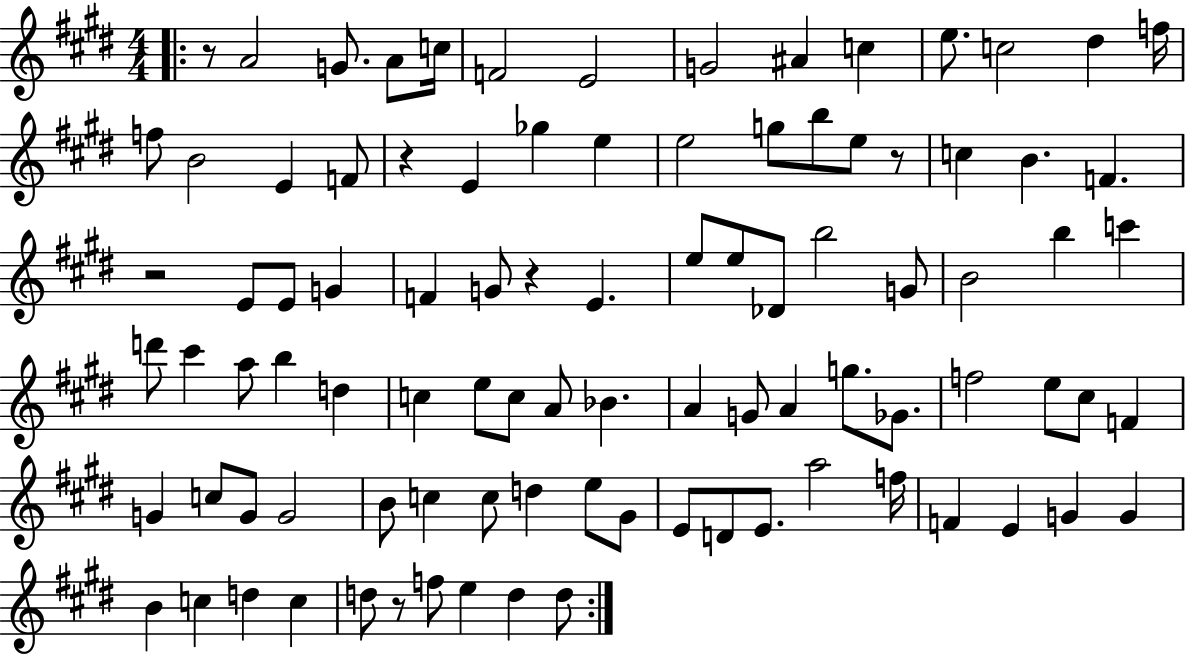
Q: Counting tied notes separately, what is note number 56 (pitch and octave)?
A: Gb4